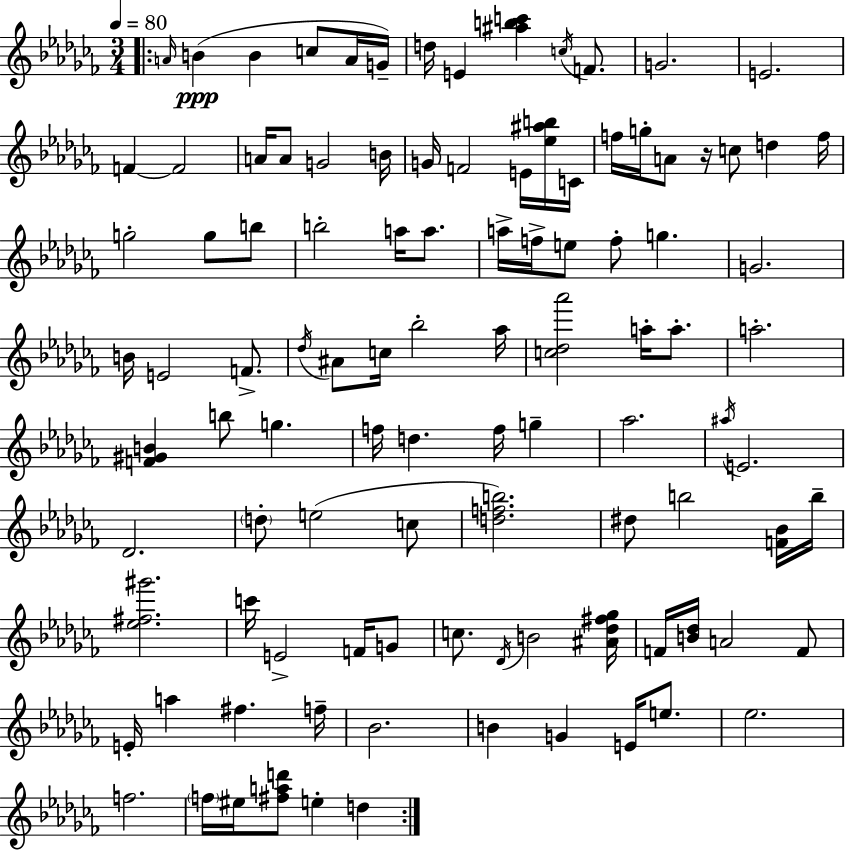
X:1
T:
M:3/4
L:1/8
Q:1/4=80
K:Abm
|: {=A/2} (!ppp!=B2 =B2 =c =A/2 !tenuto!=G/2) | =d/2 =E2 [^a=b=c']2 {/=c/2} =F3/2 | =G6 | =E6 |
=F2- =F4 | =A/2 =A =G4 =B/2 | =G/2 =F4 =E/2 [_e^a=b]/2 =C/2 | =f/2 .=g/2 =A z/2 =c =d2 =f/2 |
.=g4 =g =b | .=b4 =a/2 =a3/2 | !accent!=a/2 !accent!=f/2 =e .=f =g3 | =G6 |
=B/2 =E4 !accent!=F3/2 | {/d/2} ^A =c/2 .b4 _a/2 | [=cda']4 .=a/2 .=a3/2 | .=a6 |
[=F^G=B]2 =b =g3 | =f/2 =d3 =f/2 !tenuto!=g2 | a6 | {/^a/2} =E6 |
D6 | .=d (=e4 =c | [=d=f=b]6) | ^d =b4 [=F_B]/2 !tenuto!=b/2 |
[e^f^g']6 | =c'/2 !accent!=E4 =F/2 =G | =c3/2 {/D/2} =B4 [^Ad^fg]/2 | =F/2 [=Bd]/2 =A4 =F |
.=E/2 =a2 ^f3 !tenuto!=f/2 | B6 | =B2 =G2 =E/2 =e3/2 | e6 |
=f6 | =f/2 ^e/2 [^f=a=d'] .=e2 =d2 :|